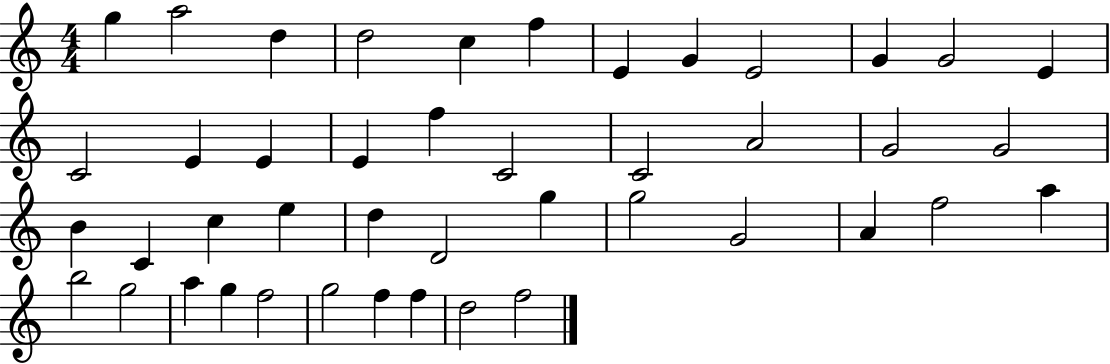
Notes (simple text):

G5/q A5/h D5/q D5/h C5/q F5/q E4/q G4/q E4/h G4/q G4/h E4/q C4/h E4/q E4/q E4/q F5/q C4/h C4/h A4/h G4/h G4/h B4/q C4/q C5/q E5/q D5/q D4/h G5/q G5/h G4/h A4/q F5/h A5/q B5/h G5/h A5/q G5/q F5/h G5/h F5/q F5/q D5/h F5/h